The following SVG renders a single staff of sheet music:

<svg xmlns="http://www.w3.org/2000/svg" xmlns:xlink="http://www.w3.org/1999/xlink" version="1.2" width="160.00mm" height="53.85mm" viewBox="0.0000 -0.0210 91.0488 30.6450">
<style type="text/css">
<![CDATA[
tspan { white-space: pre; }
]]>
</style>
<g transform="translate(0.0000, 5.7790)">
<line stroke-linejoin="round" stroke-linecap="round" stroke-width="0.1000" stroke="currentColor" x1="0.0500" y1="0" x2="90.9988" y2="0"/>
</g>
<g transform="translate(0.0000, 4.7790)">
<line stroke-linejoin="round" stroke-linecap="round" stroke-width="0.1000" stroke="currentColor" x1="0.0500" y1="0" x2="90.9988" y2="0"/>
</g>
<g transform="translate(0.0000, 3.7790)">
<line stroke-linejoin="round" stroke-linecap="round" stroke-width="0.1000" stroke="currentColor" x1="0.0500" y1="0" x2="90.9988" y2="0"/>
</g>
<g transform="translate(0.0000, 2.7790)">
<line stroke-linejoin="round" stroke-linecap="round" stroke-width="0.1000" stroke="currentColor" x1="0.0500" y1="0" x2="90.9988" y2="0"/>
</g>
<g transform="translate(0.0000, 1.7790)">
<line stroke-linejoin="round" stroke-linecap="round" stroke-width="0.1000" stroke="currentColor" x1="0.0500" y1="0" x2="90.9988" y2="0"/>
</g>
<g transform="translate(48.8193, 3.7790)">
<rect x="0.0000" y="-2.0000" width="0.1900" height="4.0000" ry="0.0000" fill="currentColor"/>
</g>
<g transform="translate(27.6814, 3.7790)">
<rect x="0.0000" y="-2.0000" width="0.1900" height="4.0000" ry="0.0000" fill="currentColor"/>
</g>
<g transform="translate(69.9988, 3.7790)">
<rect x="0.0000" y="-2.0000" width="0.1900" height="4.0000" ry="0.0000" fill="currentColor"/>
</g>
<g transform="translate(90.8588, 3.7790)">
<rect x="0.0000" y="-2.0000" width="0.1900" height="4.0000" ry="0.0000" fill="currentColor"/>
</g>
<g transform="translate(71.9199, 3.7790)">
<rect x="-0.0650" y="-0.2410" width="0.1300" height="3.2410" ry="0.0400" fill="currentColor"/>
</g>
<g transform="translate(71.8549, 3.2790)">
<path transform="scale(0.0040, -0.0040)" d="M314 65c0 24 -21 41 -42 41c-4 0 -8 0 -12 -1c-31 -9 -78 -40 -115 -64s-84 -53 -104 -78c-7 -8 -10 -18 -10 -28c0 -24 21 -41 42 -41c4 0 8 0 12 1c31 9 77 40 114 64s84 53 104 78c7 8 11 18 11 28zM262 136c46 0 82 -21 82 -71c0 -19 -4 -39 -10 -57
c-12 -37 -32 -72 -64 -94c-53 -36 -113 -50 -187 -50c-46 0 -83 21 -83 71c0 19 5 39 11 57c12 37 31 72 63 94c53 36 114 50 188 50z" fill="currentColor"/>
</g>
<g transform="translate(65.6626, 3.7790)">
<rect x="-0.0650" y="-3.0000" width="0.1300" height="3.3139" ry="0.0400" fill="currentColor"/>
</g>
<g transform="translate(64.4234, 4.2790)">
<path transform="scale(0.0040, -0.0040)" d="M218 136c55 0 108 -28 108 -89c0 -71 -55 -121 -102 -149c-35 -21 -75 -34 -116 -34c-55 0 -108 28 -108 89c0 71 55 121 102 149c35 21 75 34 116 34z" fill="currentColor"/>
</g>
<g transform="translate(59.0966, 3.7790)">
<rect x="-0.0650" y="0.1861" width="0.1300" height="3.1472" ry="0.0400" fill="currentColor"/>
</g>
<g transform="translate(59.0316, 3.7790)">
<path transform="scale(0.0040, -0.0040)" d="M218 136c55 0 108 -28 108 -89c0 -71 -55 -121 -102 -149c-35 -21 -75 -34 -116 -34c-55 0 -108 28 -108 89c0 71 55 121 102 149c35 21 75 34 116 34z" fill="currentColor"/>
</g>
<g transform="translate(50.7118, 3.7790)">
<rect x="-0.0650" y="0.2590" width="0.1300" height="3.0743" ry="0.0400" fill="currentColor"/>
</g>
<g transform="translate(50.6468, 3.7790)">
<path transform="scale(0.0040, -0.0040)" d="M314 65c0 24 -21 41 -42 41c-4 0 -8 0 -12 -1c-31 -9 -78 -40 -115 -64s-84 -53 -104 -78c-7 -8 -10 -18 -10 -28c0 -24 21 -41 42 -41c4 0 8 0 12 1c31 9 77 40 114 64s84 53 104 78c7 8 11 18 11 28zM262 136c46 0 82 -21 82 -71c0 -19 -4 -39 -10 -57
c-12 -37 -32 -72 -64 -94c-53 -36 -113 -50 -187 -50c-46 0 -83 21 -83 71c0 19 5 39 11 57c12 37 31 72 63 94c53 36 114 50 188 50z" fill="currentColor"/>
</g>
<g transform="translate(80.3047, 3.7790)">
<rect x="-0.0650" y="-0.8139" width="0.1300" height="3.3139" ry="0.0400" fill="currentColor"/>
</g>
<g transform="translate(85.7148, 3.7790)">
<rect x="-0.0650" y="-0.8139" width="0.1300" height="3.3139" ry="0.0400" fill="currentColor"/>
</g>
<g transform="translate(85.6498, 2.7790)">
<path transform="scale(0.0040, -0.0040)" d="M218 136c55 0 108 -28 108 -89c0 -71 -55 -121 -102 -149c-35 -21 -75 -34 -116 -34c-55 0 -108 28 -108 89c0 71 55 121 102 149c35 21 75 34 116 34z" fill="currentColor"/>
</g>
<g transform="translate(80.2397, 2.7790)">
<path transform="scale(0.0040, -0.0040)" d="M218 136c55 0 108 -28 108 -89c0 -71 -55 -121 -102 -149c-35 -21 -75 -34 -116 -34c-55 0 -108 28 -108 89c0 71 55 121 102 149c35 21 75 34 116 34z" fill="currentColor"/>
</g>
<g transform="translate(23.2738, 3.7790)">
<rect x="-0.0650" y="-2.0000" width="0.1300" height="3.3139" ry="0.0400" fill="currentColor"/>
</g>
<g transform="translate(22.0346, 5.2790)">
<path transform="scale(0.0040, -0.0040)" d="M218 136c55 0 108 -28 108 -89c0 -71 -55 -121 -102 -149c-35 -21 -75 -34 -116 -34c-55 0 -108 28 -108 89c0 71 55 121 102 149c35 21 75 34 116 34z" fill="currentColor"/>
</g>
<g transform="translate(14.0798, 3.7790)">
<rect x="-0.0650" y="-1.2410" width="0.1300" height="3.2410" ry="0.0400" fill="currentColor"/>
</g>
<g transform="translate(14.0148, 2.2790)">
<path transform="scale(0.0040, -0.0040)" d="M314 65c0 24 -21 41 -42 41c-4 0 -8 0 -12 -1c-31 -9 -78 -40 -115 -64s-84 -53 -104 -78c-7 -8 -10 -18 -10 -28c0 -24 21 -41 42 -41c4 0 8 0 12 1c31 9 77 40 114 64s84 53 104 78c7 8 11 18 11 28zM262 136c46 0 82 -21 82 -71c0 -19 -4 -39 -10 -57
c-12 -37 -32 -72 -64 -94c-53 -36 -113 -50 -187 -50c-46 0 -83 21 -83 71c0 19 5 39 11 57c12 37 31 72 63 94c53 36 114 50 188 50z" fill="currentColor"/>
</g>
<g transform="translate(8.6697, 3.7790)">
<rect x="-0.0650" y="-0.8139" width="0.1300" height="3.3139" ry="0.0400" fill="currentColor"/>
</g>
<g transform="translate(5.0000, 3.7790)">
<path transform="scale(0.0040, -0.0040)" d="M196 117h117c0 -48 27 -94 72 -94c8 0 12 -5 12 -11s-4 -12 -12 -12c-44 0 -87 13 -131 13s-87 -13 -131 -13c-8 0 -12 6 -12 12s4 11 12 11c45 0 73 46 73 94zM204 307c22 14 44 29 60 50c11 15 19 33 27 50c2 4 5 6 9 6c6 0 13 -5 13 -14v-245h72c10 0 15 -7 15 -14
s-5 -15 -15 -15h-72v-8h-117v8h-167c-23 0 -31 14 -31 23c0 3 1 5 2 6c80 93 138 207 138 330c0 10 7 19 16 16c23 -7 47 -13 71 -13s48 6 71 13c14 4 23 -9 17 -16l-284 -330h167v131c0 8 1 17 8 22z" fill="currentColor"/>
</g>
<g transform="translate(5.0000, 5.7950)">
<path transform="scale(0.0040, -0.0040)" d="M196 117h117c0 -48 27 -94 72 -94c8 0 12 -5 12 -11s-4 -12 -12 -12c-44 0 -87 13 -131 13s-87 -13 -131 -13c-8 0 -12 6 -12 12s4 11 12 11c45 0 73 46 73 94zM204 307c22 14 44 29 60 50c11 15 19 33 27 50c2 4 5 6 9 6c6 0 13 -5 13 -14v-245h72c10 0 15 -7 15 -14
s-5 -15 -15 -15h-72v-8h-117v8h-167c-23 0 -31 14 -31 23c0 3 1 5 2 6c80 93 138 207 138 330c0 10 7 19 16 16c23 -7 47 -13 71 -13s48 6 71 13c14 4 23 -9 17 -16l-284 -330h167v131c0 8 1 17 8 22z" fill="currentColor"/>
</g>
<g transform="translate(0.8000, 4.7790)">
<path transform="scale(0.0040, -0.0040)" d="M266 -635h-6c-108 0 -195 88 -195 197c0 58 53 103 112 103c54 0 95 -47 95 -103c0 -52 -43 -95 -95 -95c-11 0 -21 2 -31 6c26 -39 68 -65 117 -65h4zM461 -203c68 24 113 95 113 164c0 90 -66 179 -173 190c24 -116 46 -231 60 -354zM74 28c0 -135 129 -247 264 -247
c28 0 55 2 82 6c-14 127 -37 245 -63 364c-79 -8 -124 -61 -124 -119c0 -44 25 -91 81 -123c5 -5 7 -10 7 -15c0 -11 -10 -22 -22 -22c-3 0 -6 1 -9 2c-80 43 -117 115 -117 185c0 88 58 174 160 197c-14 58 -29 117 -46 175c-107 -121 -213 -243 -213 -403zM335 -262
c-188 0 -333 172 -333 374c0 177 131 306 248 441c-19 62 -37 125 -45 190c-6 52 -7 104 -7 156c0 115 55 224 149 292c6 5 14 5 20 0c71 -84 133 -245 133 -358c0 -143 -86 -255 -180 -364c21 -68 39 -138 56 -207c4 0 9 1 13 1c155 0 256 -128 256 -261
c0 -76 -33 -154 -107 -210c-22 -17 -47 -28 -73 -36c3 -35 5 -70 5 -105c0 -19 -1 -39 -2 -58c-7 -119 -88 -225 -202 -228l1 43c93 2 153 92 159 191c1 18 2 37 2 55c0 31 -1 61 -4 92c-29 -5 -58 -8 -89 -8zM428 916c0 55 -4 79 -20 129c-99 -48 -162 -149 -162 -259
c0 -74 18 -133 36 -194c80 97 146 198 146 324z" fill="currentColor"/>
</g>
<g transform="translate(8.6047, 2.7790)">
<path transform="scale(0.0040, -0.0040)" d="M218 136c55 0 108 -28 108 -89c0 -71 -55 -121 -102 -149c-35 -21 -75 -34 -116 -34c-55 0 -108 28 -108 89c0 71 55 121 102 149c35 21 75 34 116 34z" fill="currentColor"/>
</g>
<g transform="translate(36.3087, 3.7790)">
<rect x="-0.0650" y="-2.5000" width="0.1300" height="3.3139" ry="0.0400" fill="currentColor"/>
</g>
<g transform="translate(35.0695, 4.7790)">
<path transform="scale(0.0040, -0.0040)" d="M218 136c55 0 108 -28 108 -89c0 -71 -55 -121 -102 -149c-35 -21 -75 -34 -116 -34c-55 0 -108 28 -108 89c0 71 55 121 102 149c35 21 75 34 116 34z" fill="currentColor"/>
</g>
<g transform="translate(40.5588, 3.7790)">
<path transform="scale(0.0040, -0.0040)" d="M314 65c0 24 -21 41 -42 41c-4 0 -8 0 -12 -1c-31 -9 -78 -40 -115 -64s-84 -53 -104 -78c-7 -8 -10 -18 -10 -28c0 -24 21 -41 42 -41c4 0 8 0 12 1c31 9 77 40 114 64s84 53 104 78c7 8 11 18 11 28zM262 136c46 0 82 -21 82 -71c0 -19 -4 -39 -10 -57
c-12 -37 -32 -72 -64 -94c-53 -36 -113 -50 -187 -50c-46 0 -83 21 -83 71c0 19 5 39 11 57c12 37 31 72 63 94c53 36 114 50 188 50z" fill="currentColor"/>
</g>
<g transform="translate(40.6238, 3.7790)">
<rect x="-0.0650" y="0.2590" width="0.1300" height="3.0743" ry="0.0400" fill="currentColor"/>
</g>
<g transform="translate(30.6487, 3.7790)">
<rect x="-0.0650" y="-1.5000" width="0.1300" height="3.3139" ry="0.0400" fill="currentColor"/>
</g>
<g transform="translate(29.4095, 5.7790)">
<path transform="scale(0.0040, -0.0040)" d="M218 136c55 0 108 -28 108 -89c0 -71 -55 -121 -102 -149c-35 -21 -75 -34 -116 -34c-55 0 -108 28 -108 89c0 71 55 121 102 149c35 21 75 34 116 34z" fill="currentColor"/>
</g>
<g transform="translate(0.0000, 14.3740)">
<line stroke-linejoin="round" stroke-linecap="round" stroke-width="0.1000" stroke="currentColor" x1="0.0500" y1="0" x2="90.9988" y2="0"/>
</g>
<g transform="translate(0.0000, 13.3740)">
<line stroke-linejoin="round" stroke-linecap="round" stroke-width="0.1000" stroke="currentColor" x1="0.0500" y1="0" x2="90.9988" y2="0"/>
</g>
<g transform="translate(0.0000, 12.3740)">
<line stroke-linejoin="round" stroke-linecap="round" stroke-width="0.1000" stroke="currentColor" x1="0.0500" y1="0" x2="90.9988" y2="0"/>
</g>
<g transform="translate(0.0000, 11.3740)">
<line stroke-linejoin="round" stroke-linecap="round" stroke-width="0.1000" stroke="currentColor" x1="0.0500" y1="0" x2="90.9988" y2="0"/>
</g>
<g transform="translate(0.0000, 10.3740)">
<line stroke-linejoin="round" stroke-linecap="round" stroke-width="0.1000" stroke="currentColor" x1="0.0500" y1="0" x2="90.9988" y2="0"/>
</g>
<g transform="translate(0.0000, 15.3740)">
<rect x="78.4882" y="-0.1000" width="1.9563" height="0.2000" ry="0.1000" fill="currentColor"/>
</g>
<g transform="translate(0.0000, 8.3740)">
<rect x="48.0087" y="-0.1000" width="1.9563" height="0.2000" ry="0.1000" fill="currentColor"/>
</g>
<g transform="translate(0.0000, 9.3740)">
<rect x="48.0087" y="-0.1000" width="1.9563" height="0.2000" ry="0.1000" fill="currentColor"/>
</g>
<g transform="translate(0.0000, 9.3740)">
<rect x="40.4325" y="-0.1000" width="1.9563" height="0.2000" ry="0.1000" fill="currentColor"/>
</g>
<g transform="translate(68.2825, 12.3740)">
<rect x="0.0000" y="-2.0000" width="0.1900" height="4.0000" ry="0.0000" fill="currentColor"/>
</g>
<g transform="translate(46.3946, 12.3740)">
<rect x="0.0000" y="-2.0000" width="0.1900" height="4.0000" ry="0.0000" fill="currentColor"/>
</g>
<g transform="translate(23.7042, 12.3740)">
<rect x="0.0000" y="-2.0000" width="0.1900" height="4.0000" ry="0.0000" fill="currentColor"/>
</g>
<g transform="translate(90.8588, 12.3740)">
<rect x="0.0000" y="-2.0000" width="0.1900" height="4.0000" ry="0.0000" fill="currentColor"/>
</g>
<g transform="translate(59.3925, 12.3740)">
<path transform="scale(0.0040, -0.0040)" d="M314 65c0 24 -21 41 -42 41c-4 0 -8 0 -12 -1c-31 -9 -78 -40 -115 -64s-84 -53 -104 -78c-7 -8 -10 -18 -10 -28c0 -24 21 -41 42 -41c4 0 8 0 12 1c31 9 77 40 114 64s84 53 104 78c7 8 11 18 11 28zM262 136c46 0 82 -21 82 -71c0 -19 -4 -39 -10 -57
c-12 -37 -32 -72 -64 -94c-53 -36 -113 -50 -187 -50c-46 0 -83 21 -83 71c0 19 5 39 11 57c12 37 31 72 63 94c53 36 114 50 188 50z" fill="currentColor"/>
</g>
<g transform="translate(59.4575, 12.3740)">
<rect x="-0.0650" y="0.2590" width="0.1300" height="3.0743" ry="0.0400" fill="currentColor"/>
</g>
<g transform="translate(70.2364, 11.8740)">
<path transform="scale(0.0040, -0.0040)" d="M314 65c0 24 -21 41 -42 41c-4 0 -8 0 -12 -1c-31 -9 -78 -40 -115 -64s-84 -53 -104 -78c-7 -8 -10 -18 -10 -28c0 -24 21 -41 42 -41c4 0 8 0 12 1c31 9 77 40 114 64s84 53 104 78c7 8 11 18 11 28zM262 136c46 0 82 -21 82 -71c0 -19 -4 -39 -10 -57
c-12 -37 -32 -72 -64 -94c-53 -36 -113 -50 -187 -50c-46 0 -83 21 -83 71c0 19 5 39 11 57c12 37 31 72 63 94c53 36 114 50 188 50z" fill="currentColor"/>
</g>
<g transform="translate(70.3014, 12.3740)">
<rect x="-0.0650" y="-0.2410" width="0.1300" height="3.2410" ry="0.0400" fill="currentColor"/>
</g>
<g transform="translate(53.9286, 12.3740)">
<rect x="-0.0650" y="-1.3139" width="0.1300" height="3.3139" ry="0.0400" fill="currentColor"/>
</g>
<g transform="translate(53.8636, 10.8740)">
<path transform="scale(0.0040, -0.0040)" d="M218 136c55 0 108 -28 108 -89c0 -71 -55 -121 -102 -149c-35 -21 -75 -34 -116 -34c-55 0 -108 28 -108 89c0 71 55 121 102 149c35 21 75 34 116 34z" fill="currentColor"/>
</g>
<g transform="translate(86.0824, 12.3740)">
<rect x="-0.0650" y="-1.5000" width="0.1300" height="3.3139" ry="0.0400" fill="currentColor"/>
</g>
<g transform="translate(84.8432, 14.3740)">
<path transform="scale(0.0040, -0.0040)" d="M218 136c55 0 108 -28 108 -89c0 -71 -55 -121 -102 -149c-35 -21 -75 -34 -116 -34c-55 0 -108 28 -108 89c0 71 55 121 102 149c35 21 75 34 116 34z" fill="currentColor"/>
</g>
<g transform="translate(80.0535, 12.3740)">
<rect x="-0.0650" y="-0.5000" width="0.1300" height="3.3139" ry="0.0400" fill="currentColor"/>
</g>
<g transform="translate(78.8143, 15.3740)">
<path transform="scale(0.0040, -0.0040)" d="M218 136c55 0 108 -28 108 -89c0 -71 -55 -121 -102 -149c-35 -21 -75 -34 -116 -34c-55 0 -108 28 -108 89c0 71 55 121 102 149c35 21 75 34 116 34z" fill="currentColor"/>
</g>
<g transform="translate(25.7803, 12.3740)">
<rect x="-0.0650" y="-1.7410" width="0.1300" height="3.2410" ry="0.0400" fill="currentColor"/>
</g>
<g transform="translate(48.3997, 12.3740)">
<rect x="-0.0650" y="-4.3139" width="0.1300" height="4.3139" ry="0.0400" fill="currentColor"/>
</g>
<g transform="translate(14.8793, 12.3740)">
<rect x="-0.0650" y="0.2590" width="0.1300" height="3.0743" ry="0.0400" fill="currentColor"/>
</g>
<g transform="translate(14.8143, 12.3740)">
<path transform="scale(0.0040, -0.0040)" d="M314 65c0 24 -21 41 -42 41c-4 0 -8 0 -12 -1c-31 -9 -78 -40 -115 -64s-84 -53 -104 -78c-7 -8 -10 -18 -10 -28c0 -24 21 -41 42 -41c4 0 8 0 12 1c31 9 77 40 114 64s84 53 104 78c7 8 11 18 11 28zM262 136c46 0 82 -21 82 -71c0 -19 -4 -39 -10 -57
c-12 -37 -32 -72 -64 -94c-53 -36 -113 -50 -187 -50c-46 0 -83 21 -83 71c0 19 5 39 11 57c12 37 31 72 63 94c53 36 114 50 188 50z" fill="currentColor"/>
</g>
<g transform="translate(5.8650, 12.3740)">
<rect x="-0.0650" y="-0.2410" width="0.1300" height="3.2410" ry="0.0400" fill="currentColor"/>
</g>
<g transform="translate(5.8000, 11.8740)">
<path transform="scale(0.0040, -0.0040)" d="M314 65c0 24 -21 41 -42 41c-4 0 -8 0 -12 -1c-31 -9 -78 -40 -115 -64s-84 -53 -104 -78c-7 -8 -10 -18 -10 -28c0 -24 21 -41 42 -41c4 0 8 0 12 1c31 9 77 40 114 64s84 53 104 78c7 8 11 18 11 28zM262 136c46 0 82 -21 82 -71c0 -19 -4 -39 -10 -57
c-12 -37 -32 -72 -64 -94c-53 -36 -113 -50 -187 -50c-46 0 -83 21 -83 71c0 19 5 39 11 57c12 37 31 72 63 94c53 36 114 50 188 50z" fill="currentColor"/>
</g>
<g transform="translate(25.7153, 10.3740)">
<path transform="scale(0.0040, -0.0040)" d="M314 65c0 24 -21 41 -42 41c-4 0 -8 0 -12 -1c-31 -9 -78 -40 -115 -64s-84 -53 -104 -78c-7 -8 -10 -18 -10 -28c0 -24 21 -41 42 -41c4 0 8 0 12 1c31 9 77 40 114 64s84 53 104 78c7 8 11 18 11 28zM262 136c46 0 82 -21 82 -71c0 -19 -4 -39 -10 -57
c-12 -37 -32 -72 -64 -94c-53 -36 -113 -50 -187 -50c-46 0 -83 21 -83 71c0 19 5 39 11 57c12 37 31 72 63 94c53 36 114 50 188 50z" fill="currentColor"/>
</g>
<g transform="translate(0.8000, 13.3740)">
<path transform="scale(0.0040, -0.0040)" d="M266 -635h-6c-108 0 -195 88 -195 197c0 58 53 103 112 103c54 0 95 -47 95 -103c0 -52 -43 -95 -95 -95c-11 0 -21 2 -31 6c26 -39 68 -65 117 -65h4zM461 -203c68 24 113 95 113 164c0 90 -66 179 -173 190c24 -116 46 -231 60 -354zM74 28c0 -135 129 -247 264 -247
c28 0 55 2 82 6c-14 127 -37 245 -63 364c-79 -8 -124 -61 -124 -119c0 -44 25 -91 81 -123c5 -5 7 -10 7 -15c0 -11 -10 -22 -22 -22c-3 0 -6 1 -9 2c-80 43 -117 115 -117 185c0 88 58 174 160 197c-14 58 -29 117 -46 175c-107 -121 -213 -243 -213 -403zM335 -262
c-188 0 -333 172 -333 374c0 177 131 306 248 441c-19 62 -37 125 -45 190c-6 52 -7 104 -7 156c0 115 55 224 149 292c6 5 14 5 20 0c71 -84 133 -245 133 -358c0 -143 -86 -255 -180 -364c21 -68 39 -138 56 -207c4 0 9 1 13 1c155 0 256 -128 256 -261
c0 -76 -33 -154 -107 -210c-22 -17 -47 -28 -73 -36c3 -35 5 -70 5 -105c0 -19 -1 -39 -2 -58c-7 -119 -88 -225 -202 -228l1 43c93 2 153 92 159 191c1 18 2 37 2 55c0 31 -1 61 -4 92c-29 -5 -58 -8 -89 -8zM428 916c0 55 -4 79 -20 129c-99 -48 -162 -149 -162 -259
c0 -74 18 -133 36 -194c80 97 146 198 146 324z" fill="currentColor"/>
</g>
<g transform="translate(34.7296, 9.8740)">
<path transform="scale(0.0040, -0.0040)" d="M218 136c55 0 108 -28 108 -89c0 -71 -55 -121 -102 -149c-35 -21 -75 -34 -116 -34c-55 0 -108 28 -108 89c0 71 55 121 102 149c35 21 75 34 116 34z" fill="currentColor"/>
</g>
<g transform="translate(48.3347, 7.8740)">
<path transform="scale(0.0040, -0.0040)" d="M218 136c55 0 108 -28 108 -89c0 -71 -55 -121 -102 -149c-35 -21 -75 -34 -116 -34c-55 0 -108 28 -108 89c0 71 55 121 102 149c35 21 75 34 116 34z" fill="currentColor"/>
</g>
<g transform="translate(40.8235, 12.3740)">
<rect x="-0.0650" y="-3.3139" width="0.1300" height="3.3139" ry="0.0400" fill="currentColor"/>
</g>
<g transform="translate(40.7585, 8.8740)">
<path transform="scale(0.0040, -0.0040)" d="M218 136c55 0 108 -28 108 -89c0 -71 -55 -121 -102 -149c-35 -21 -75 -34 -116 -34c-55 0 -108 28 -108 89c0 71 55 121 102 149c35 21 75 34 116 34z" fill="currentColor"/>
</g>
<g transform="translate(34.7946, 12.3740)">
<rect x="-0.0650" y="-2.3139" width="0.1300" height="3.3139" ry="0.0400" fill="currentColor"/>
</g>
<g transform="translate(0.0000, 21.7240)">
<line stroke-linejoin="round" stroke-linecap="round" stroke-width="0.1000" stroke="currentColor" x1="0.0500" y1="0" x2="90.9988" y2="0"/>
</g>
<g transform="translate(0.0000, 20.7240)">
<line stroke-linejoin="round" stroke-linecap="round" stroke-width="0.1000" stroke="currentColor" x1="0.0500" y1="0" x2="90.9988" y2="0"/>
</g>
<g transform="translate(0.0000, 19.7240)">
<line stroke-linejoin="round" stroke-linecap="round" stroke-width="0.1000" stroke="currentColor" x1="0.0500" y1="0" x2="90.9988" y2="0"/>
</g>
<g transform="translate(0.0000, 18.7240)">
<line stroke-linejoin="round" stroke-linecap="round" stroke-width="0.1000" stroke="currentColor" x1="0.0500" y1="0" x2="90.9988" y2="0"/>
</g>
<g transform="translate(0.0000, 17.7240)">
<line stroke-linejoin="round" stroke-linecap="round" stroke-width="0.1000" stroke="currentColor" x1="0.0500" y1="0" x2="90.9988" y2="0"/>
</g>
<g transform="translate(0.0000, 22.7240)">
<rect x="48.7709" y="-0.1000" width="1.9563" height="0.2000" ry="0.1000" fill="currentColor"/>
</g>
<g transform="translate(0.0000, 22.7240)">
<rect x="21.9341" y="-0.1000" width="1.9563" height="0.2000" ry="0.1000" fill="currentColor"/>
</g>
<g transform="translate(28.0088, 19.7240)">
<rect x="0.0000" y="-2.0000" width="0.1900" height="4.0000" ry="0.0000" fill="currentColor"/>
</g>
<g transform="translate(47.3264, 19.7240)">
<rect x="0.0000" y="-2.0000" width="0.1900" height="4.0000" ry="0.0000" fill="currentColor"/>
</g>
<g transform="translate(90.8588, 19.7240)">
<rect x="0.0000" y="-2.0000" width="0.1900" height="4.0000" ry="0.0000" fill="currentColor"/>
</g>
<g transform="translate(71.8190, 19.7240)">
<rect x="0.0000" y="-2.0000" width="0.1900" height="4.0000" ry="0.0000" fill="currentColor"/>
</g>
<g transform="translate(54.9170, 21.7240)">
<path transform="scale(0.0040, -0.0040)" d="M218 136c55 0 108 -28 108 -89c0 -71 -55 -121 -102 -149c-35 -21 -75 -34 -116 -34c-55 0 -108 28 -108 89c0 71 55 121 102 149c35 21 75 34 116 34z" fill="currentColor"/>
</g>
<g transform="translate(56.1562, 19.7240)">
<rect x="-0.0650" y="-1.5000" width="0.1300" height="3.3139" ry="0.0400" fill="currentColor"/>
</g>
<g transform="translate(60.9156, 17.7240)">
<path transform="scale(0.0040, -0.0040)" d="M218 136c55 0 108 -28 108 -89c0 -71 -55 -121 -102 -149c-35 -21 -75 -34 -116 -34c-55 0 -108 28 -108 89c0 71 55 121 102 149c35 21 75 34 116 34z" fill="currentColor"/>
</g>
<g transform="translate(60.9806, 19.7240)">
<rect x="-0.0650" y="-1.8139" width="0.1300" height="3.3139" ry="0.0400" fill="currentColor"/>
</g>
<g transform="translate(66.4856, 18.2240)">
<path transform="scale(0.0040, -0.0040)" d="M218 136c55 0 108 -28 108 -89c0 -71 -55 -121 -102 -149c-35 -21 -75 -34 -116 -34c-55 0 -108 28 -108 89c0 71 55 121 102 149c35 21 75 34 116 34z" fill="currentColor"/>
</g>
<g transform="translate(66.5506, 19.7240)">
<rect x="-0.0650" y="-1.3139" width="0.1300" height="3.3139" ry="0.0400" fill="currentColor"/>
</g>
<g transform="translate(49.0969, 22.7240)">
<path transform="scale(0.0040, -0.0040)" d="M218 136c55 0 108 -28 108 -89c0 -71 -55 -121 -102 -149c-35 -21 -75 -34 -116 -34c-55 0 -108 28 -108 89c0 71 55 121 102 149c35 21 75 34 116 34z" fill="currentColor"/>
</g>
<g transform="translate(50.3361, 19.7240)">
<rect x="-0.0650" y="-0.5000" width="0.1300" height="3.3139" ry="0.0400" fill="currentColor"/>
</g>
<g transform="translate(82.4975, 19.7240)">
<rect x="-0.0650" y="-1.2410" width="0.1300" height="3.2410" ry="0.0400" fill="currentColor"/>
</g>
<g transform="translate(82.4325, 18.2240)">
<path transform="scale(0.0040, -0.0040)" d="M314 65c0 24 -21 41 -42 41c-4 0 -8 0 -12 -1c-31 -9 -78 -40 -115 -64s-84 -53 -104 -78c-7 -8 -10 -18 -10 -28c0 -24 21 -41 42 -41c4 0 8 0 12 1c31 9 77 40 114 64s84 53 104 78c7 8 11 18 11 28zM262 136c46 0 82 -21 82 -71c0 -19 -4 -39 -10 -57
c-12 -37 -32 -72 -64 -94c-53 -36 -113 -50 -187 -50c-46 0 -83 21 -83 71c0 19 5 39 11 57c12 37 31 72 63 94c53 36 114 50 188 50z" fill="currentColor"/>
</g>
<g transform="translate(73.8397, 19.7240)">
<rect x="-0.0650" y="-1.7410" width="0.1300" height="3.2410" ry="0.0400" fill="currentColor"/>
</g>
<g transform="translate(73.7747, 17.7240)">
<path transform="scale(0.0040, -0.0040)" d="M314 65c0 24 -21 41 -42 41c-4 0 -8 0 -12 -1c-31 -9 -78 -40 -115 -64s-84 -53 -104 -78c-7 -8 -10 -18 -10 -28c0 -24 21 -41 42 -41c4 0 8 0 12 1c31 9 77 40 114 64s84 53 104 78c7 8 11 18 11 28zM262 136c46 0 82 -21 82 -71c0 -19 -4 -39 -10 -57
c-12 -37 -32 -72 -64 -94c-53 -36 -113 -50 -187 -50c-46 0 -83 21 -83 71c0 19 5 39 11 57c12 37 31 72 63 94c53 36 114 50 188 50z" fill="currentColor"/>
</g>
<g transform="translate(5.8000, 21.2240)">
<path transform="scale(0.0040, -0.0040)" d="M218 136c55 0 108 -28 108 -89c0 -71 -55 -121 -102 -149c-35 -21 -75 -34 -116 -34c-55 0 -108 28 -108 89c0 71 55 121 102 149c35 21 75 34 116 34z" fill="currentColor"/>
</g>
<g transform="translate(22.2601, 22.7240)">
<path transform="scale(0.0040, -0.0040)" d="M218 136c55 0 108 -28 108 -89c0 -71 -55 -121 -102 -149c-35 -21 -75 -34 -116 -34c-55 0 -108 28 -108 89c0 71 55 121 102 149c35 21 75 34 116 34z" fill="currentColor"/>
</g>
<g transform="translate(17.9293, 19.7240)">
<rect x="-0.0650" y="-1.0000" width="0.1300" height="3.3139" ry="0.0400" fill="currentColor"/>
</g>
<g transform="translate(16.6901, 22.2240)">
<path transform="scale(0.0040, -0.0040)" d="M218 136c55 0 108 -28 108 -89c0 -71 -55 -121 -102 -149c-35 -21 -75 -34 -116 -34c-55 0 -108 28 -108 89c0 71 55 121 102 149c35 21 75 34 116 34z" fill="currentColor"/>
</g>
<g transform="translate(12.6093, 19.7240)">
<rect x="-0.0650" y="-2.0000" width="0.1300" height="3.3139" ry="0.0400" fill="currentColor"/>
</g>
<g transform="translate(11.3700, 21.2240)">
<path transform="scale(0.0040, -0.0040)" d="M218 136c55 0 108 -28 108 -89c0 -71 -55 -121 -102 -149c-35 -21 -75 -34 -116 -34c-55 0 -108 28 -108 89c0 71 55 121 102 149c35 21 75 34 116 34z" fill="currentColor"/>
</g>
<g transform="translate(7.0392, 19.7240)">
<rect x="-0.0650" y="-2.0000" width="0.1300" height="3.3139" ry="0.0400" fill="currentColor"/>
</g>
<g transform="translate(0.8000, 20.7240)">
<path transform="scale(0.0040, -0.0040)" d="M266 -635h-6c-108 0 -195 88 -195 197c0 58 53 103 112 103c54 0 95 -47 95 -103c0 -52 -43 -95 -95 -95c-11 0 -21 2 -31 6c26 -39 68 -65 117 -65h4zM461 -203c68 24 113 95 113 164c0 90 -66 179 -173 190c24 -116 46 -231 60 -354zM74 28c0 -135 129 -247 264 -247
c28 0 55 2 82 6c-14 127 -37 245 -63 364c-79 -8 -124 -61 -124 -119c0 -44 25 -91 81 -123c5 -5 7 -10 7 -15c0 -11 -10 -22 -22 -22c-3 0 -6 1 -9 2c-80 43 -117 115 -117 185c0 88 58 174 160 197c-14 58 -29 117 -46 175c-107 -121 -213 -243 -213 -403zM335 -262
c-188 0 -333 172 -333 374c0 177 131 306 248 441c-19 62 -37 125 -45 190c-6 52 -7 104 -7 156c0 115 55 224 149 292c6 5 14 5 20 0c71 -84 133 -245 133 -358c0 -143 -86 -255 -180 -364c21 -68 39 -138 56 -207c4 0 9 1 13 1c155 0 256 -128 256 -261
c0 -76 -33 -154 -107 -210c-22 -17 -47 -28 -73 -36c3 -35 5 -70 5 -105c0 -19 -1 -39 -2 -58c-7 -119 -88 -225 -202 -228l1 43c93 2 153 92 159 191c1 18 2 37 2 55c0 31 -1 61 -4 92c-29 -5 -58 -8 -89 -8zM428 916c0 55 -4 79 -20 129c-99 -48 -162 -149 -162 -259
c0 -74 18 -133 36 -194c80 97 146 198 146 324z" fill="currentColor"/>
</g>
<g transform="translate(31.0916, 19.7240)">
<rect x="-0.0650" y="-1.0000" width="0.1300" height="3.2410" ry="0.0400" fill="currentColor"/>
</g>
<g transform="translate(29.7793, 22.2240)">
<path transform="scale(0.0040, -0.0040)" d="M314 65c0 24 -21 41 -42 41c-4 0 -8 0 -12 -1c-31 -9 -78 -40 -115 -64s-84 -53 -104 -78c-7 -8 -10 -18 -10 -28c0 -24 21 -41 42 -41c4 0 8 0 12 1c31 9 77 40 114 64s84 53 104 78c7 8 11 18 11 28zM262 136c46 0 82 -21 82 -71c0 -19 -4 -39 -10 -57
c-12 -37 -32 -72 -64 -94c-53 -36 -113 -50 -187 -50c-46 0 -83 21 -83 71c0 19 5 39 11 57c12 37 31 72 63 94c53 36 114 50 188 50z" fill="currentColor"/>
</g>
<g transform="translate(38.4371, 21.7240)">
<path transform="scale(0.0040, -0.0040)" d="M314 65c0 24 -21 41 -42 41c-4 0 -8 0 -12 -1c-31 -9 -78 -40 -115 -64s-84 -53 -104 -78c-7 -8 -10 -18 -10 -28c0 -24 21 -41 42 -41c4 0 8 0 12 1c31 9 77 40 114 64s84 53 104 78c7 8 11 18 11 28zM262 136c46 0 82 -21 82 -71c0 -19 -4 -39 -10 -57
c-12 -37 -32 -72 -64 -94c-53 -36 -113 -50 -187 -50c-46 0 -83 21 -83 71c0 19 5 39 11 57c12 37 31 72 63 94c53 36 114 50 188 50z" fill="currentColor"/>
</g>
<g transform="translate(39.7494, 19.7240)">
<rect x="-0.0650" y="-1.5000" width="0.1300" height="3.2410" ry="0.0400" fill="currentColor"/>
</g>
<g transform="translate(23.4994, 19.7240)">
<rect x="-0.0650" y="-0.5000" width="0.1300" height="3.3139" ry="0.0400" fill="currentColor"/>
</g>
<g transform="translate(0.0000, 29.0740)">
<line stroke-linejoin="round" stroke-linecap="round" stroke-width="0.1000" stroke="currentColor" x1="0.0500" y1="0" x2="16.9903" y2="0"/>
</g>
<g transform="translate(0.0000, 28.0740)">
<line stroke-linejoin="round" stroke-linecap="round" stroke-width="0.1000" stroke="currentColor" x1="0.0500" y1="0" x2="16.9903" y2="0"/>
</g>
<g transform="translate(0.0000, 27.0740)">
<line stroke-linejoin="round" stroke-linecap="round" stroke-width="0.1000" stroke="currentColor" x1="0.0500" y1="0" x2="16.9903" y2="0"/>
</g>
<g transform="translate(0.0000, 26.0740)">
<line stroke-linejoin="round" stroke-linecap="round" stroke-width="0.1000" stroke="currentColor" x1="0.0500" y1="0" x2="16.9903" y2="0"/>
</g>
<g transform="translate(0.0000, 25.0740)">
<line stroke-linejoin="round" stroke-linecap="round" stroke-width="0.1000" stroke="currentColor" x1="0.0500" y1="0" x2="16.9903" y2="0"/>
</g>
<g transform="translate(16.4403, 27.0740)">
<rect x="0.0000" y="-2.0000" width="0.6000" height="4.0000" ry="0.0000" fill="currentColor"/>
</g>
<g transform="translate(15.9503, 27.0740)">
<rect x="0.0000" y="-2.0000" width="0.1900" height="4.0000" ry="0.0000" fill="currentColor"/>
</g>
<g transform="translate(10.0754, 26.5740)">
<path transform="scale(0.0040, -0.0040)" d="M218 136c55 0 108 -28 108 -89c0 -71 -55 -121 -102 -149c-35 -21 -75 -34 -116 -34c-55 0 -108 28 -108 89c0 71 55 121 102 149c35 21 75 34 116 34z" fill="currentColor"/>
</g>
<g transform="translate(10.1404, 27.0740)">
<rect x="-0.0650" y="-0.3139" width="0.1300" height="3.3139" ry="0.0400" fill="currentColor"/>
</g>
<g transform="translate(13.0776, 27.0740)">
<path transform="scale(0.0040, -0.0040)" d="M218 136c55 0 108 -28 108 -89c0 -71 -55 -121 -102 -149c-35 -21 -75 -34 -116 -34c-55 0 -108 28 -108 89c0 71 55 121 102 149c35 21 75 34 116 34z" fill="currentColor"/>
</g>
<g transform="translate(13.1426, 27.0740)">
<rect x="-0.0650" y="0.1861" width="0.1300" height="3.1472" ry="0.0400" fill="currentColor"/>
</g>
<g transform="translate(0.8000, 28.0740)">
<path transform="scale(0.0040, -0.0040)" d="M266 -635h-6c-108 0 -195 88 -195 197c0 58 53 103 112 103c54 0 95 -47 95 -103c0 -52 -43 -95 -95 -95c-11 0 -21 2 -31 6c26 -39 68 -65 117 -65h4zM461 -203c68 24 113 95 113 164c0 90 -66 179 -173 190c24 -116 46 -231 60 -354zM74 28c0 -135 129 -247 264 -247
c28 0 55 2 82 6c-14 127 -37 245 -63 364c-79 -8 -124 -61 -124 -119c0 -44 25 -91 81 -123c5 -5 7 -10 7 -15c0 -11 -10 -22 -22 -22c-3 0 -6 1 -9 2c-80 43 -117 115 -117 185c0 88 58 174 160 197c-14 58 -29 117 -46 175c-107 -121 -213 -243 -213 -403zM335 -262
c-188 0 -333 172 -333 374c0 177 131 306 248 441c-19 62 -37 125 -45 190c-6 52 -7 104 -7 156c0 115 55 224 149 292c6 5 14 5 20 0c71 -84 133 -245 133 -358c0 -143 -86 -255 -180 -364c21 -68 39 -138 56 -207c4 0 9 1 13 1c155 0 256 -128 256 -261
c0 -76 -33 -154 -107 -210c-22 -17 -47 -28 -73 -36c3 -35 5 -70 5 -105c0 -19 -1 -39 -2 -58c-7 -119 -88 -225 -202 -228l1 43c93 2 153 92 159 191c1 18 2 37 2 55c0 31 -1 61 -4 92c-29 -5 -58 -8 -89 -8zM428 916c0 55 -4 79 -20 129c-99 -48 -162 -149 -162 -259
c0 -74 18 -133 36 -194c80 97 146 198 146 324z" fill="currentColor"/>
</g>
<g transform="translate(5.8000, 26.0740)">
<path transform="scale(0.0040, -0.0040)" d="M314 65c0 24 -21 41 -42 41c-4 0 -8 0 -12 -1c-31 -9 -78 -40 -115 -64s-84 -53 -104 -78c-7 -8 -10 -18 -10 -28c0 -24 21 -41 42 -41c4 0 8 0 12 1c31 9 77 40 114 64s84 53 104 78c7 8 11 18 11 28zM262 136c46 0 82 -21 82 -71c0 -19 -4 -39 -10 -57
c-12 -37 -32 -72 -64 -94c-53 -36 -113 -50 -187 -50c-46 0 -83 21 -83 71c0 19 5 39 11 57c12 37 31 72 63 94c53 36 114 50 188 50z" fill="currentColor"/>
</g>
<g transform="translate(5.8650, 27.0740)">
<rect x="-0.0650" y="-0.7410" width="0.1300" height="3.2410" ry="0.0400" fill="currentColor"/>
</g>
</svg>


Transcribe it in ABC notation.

X:1
T:
M:4/4
L:1/8
K:C
d2 e4 F2 | E2 G2 B4 | B4 B2 A2 | c4 d2 d2 |
c4 B4 | f4 g2 b2 | d'2 e2 B4 | c4 C2 E2 |
F2 F2 D2 C2 | D4 E4 | C2 E2 f2 e2 | f4 e4 |
d4 c2 B2 |]